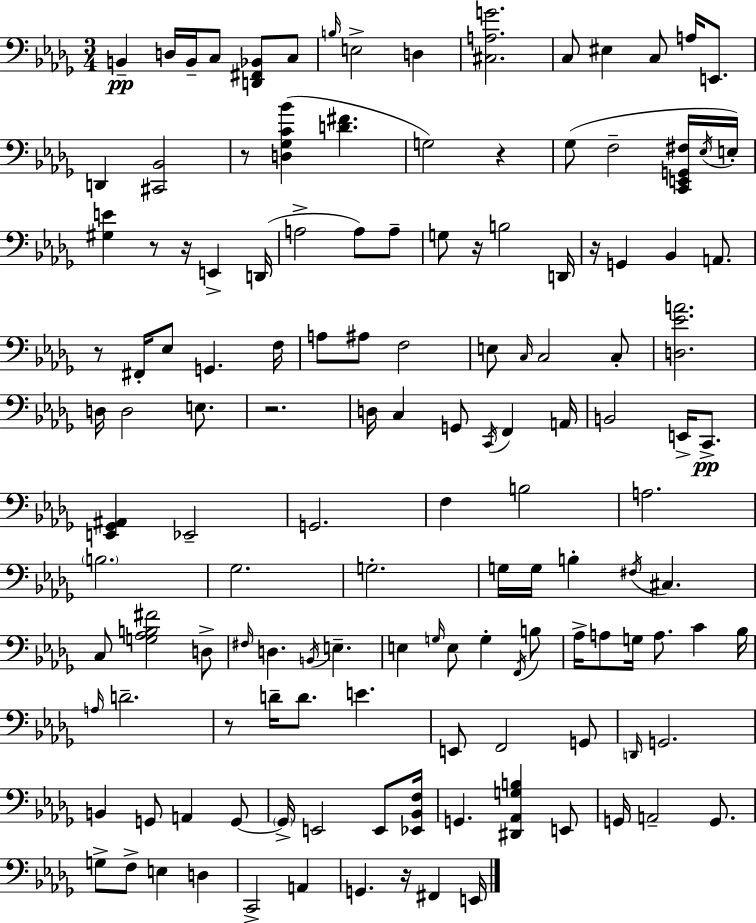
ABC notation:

X:1
T:
M:3/4
L:1/8
K:Bbm clef=bass
!pp!!tenuto!=B,,2 =D,/2 !tenuto!=B,,/2 C, [=D,,^F,,_B,,] C, | {=B,/2} !accent!=E,4 =D,2 | [^C,=A,=G]6 | C, ^E,2 C, =A,/2 =E,,3/2 |
=D,,2 [^C,,B,,]4 | z ([=D,G,CB]2 [=D^F]3 | =G,4) z2 | (G, !tenuto!F,4 [C,,=E,,=G,,^F,]/2 {/_E,/2} .=E,/2) |
[^G,=E]2 z z/2 !accent!=E,,2 (=D,,/2 | !accent!=A,4 =A,) !tenuto!=A, | =G, z/2 =B,4 =D,,/2 | z/2 =G,,2 B,,2 =A,,3/2 |
z .^F,,/2 E, =G,,3 =F,/2 | =A, ^A, F,4 | =E, {C,/2} C,4 .C, | [=D,E=A]6 |
=D,/2 =D,4 =E,3/2 | z6 | =D,/2 C,2 =G,, {/C,,/2} F,,2 =A,,/2 | =B,,4 !accent!=E,,/2 !pp!!accent!C,,3/2 |
[=E,,G,,^A,,]2 !tenuto!_E,,4 | =G,,6 | F,2 =B,4 | =A,6 |
=B,6 | G,6 | .=G,6 | =G,/2 =G,/2 .=B,2 {/^F,/2} ^C,3 |
C, [=G,A,=B,^F]4 !accent!=D, | {^F,/2} =D,3 {/=B,,/2} !tenuto!=E,3 | =E,2 {=G,/2} =E, .=G,2 {/F,,/2} =B, | !accent!A,/2 =A, =G,/2 =A,3/2 C2 B,/2 |
{=A,/2} !tenuto!=D6 | z !tenuto!=D/2 =D3/2 =E3 | =E,, F,,4 =G,, | {=D,,/2} =G,,6 |
=B,,2 =G,, =A,,2 =G,,- | !accent!=G,,/2 =E,,4 =E,, [_E,,B,,F,]/2 | =G,,3 [^D,,A,,=G,=B,]2 =E,, | =G,,/2 !tenuto!=A,,4 =G,,3/2 |
!accent!=G, !accent!F, =E,2 =D,2 | !accent!C,,4 =A,,2 | =G,,3 z/2 ^F,,2 =E,,/2 |]